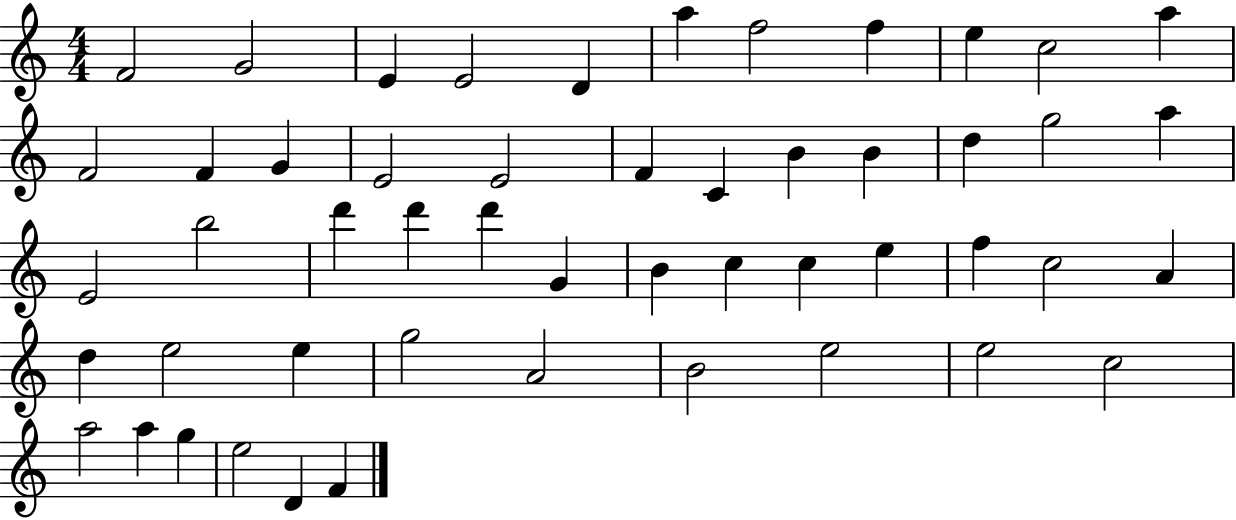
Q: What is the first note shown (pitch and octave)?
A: F4